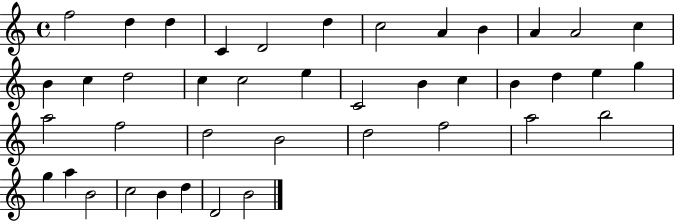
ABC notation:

X:1
T:
M:C
L:1/8
K:C
f4 d2 d2 | C2 D4 d2 | c4 A2 B2 | A2 A4 c2 |
B2 c2 d4 | c2 c4 e2 | C4 B2 c2 | B2 d2 e2 g2 |
a4 f4 | d4 B4 | d4 f4 | a4 b4 |
g2 a2 B4 | c4 B2 d2 | D4 B4 |]